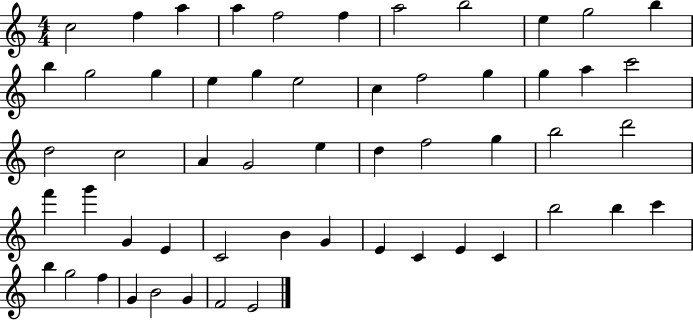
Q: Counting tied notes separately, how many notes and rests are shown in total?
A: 55